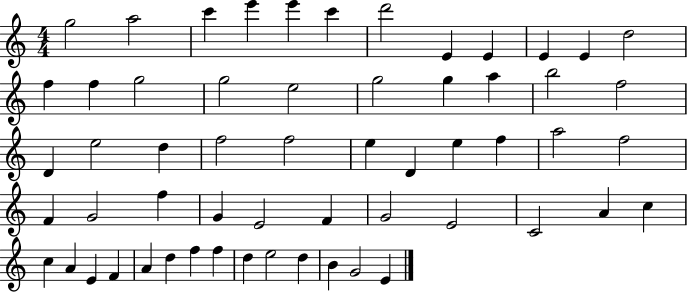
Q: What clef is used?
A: treble